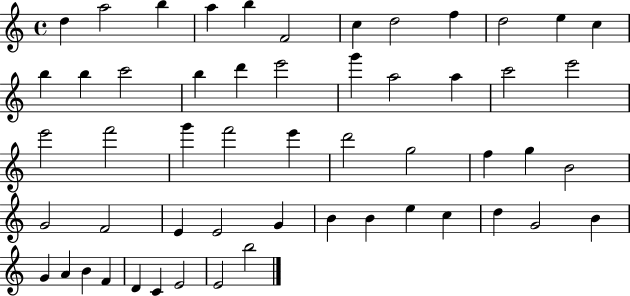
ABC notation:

X:1
T:
M:C
L:1/8
K:C
d2 a4 b2 | a2 b2 F4 | c2 d4 f2 | d4 e2 c2 |
b2 b2 c'4 | b2 d'2 e'4 | g'2 a4 a2 | c'4 e'4 |
e'4 f'4 | g'2 f'4 e'2 | d'4 g4 | f2 g2 B4 |
G4 F4 | E2 E4 G2 | B2 B2 e2 c2 | d2 G4 B2 |
G2 A2 B2 F2 | D2 C2 E4 | E4 b4 |]